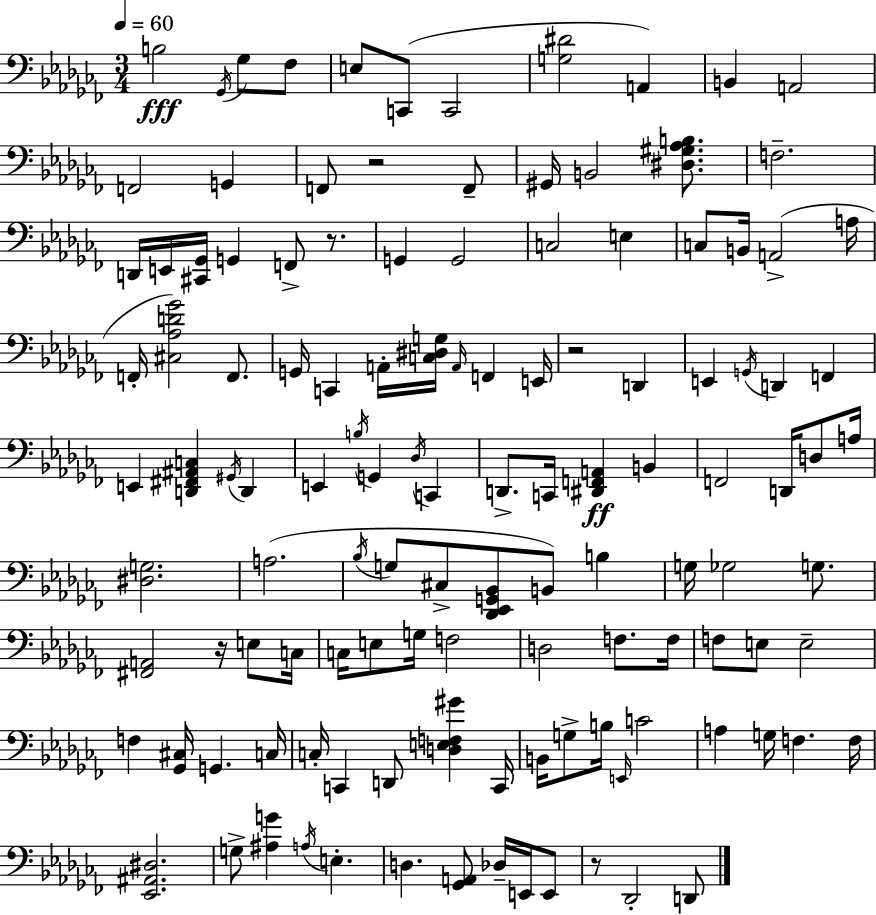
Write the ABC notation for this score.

X:1
T:
M:3/4
L:1/8
Q:1/4=60
K:Abm clef=bass
!fff!=B,4 {/G,,/2} G, F, | =E, (=C,, =C,,4 | [=G,^D]4 =A,,2) | =B,,2 =A,,4 |
=F,,4 =G,,2 | =F,, z4 !tenuto!=F,, | ^G,,/2 =B,,4 [^D,^G,A,=B,]3/2 | !tenuto!=F,6 |
=D,,/2 =E,,/2 [^C,,G,,]/2 =G,,2 !accent!=F,, z3/2 | =G,,2 =G,,4 | =C,4 =E,2 | =C, =B,,/2 (!accent!=A,,4 =A,/2 |
.=F,,/2 [^C,A,=DG]4) =F,,3/2 | =G,,/2 =C,,2 .=A,,/2 [=C,^D,=G,]/2 {=A,,/2} =F,,2 =E,,/2 | z4 =D,,2 | =E,,2 {/=G,,/2} =D,,2 =F,,2 |
=E,,2 [=D,,^F,,^A,,=C,]2 {/^G,,/2} =D,,2 | =E,,2 {/=B,/2} =G,,2 {/D,/2} =C,,2 | !accent!=D,,3/2 =C,,/2 !ff![^D,,=F,,=A,,]2 =B,,2 | =F,,4 =D,,/2 =D, =A,/2 |
[^D,=G,]6 | (=A,6 | {/B,/2} =G, !accent!^C, [D,,E,,=G,,B,,] =B,,) =B,2 | =G,/2 _G,4 =G,3/2 |
[^F,,=A,,]4 z/2 =E, =C,/2 | =C,/2 =E, =G,/2 =F,4 | =D,4 =F,3/2 =F,/2 | =F, =E, !tenuto!=E,4 |
=F,2 [G,,^C,]/2 =G,,3 =C,/2 | .=C,/2 =C,,2 =D,, [=D,=E,=F,^G]2 =C,,/2 | =B,,/2 !accent!=G, =B,/2 {=E,,/2} =C4 | =A,2 =G,/2 =F,3 =F,/2 |
[E,,^A,,^D,]6 | !accent!=G, [^A,=G]2 {/=A,/2} .=E,3 | =D,3 [G,,=A,,] !tenuto!_D,/2 =E,,/2 =E,, | z .D,,4 =D,, |]